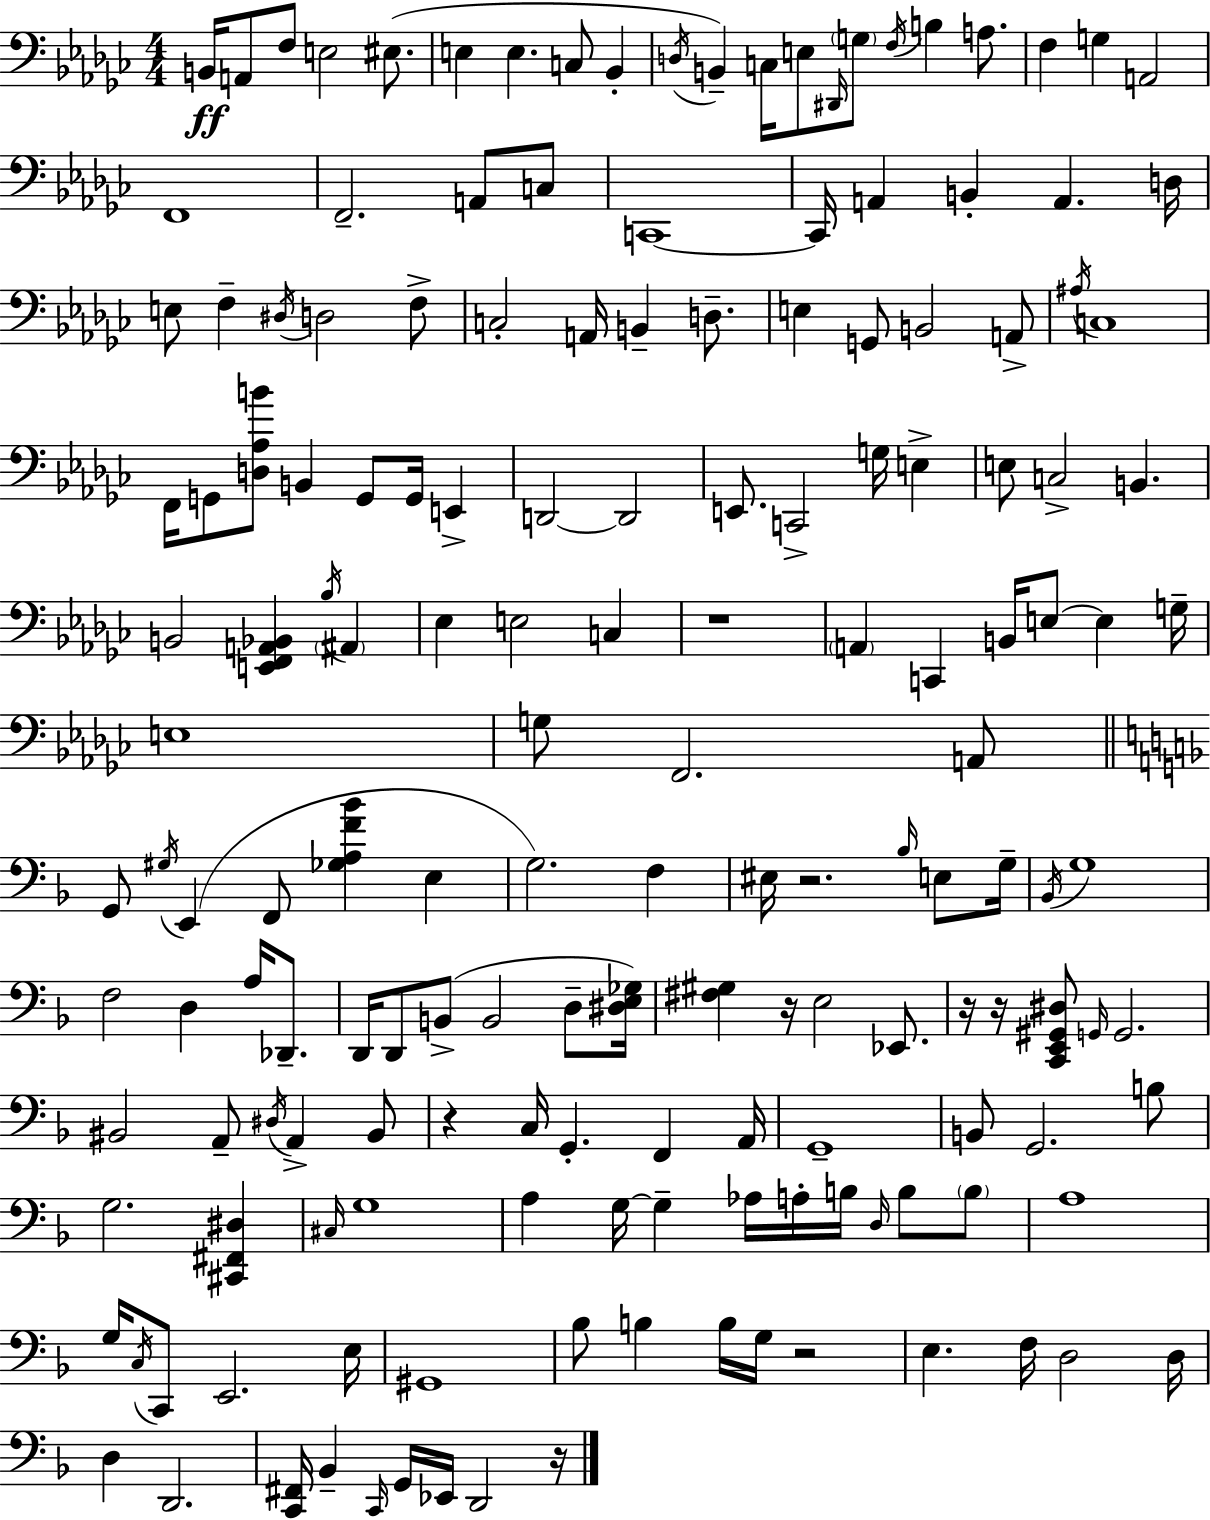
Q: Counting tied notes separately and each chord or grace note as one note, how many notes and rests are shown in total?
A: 166